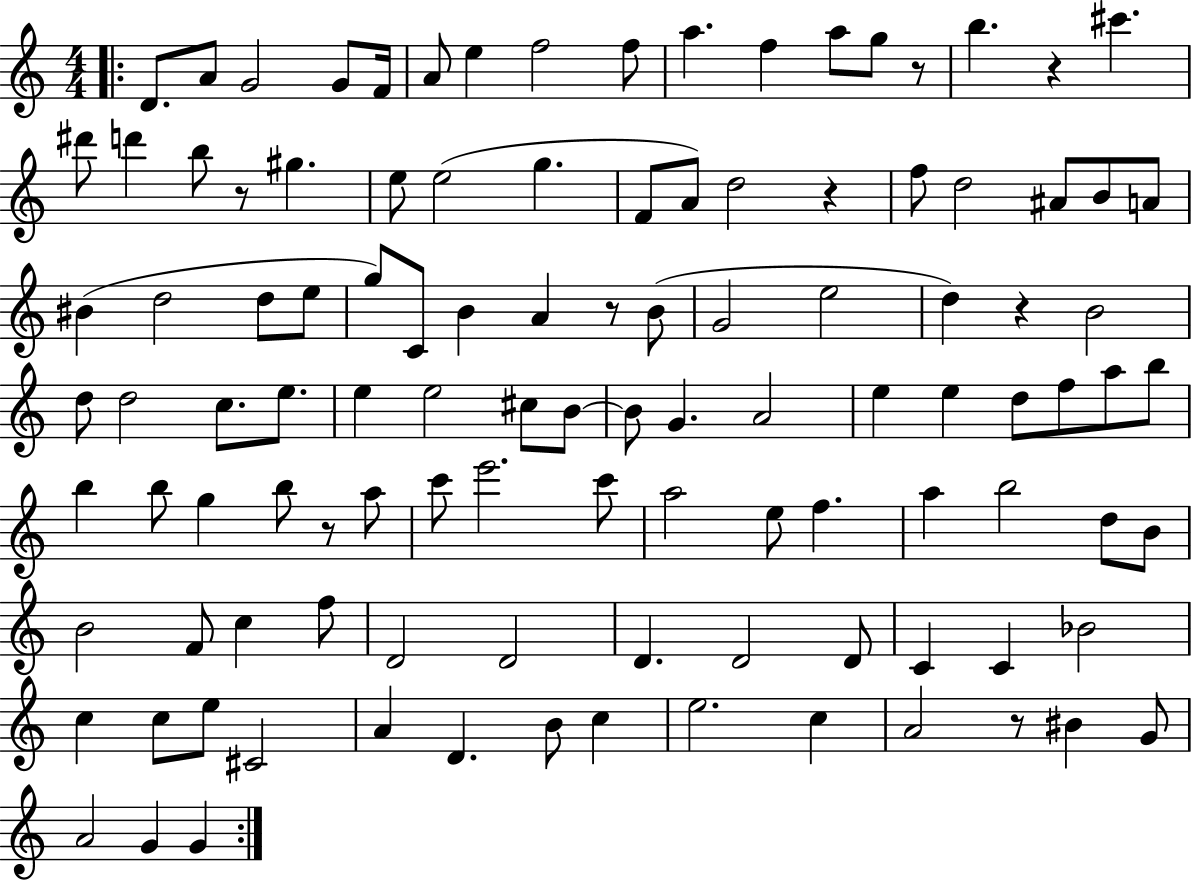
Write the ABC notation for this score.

X:1
T:
M:4/4
L:1/8
K:C
|: D3/2 A G4 G F/2 | A e2 f4 f | a3 f2 a g z | b3 z2 ^c'3 |
^d' =d'2 b z ^g3 | e (e4 g3 | F A) d4 z2 | f d4 ^A B =A |
(^B2 d4 d e | g) C B2 A2 z (B | G4 e4 | d2) z2 B4 |
d d4 c3/2 e3/2 | e2 e4 ^c B- | B G3 A4 | e2 e2 d f a b |
b2 b g2 b z a | c' e'6 c' | a4 e f3 | a2 b4 d B |
B4 F c2 f | D4 D4 | D3 D4 D | C2 C2 _B4 |
c2 c e ^C4 | A2 D3 B c2 | e6 c2 | A4 z ^B2 G |
A4 G2 G2 :|